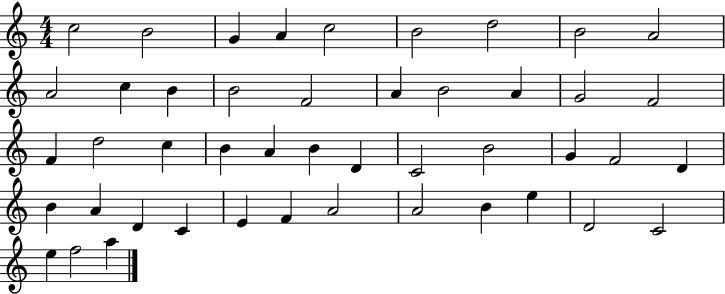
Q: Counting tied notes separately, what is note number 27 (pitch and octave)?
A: C4